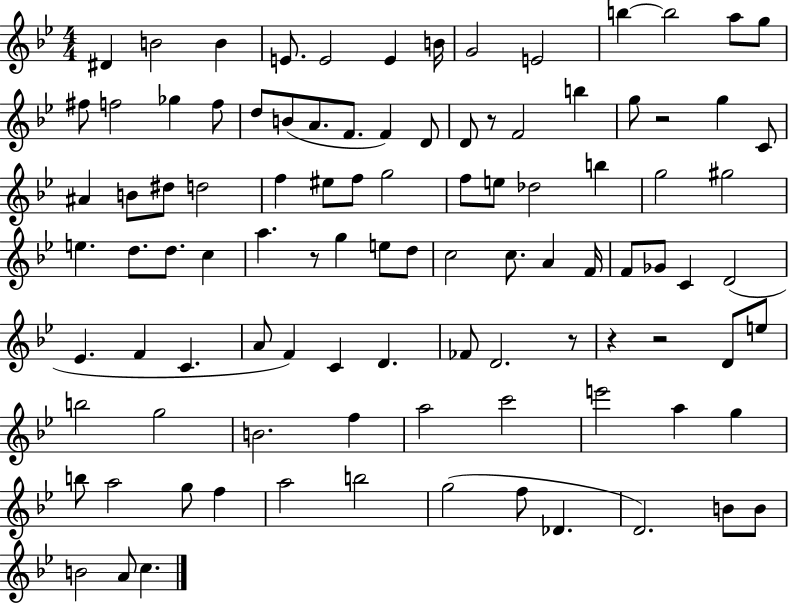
D#4/q B4/h B4/q E4/e. E4/h E4/q B4/s G4/h E4/h B5/q B5/h A5/e G5/e F#5/e F5/h Gb5/q F5/e D5/e B4/e A4/e. F4/e. F4/q D4/e D4/e R/e F4/h B5/q G5/e R/h G5/q C4/e A#4/q B4/e D#5/e D5/h F5/q E#5/e F5/e G5/h F5/e E5/e Db5/h B5/q G5/h G#5/h E5/q. D5/e. D5/e. C5/q A5/q. R/e G5/q E5/e D5/e C5/h C5/e. A4/q F4/s F4/e Gb4/e C4/q D4/h Eb4/q. F4/q C4/q. A4/e F4/q C4/q D4/q. Fb4/e D4/h. R/e R/q R/h D4/e E5/e B5/h G5/h B4/h. F5/q A5/h C6/h E6/h A5/q G5/q B5/e A5/h G5/e F5/q A5/h B5/h G5/h F5/e Db4/q. D4/h. B4/e B4/e B4/h A4/e C5/q.